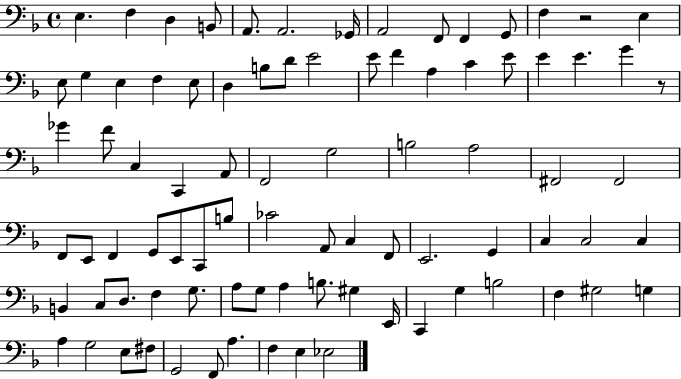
{
  \clef bass
  \time 4/4
  \defaultTimeSignature
  \key f \major
  e4. f4 d4 b,8 | a,8. a,2. ges,16 | a,2 f,8 f,4 g,8 | f4 r2 e4 | \break e8 g4 e4 f4 e8 | d4 b8 d'8 e'2 | e'8 f'4 a4 c'4 e'8 | e'4 e'4. g'4 r8 | \break ges'4 f'8 c4 c,4 a,8 | f,2 g2 | b2 a2 | fis,2 fis,2 | \break f,8 e,8 f,4 g,8 e,8 c,8 b8 | ces'2 a,8 c4 f,8 | e,2. g,4 | c4 c2 c4 | \break b,4 c8 d8. f4 g8. | a8 g8 a4 b8. gis4 e,16 | c,4 g4 b2 | f4 gis2 g4 | \break a4 g2 e8 fis8 | g,2 f,8 a4. | f4 e4 ees2 | \bar "|."
}